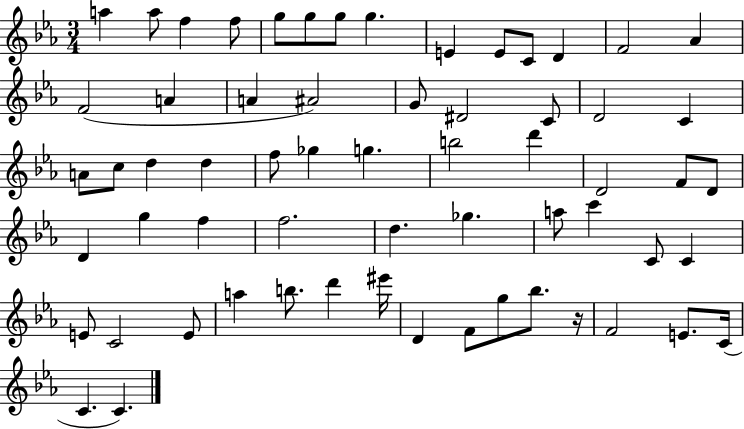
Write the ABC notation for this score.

X:1
T:
M:3/4
L:1/8
K:Eb
=a2 =a f2 f | g g g g3 | =E2 =E C D2 | F4 A2 |
(F4 =A2 | =A2 ^A4) | G ^D4 C | D4 C2 |
=A c d2 d2 | f _g2 =g3 | =b4 d'2 | D4 F D |
D2 g2 f2 | f6 | d3 _g3 | =a c'2 C C2 |
=E C4 =E | =a2 =b3/2 d'2 ^e'/2 | D2 F g b3/2 z/2 | F4 =E3/2 (C/2 |
C3 C3) |]